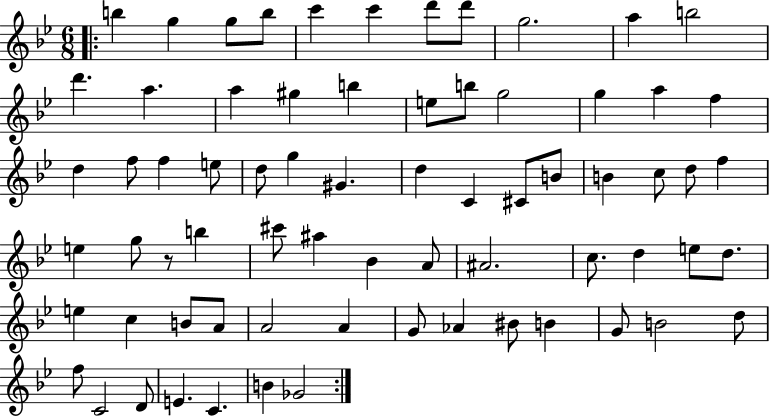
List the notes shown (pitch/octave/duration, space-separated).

B5/q G5/q G5/e B5/e C6/q C6/q D6/e D6/e G5/h. A5/q B5/h D6/q. A5/q. A5/q G#5/q B5/q E5/e B5/e G5/h G5/q A5/q F5/q D5/q F5/e F5/q E5/e D5/e G5/q G#4/q. D5/q C4/q C#4/e B4/e B4/q C5/e D5/e F5/q E5/q G5/e R/e B5/q C#6/e A#5/q Bb4/q A4/e A#4/h. C5/e. D5/q E5/e D5/e. E5/q C5/q B4/e A4/e A4/h A4/q G4/e Ab4/q B#4/e B4/q G4/e B4/h D5/e F5/e C4/h D4/e E4/q. C4/q. B4/q Gb4/h